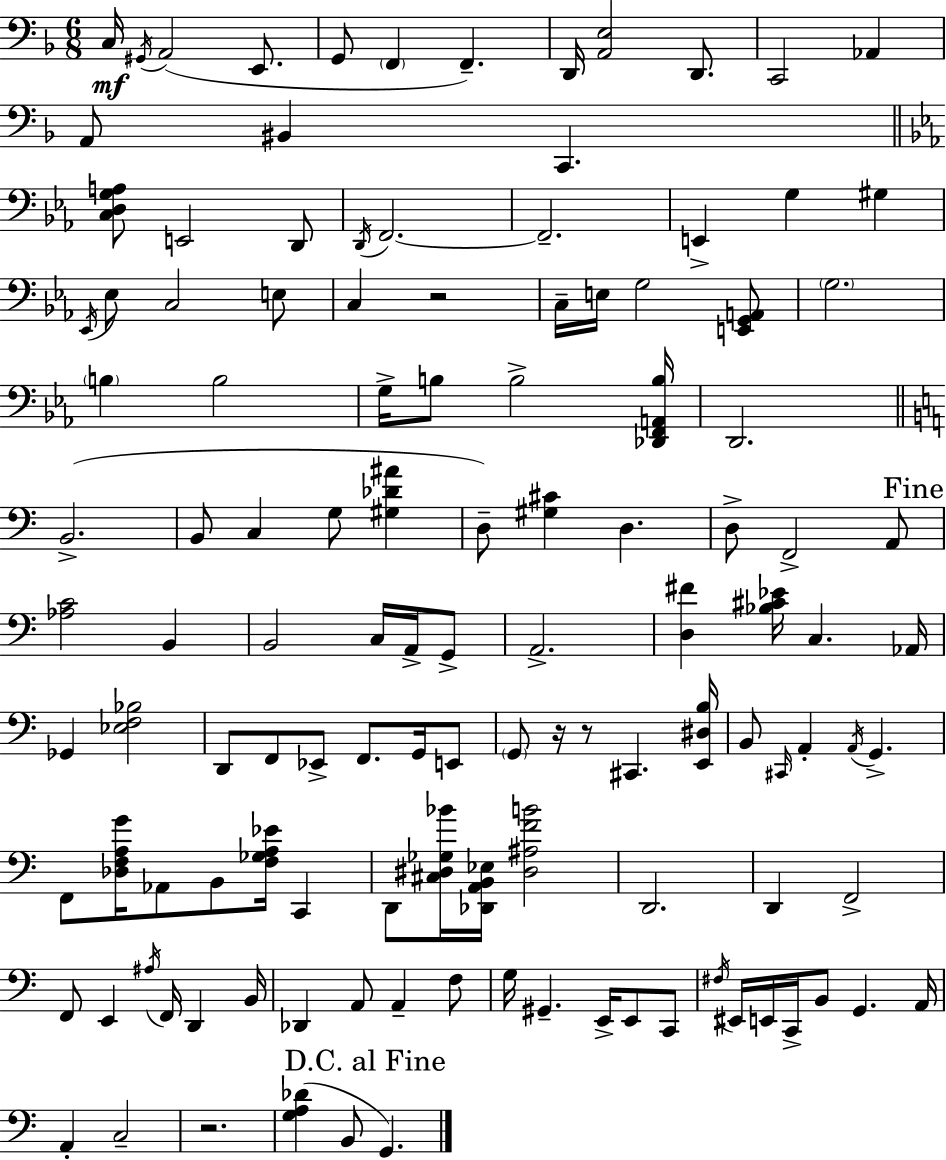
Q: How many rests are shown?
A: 4